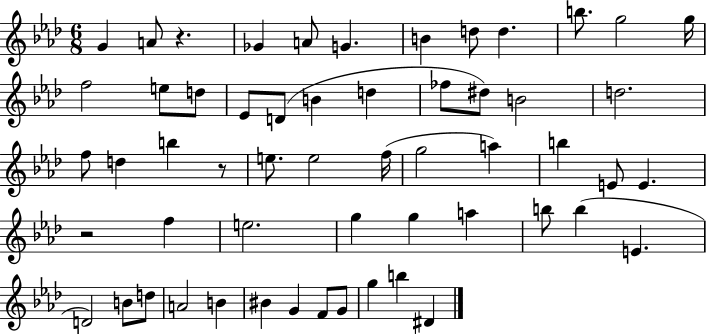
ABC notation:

X:1
T:
M:6/8
L:1/8
K:Ab
G2 =A z3 | _G2 =A =G3 | =B2 =d =d3 | =b3/2 g4 g/2 |
f4 =e =d | E (=D =B2 =d2 | _f ^d) =B4 | =d6 |
f =d2 =b2 z | =e3/2 =e4 (f/2 | g4 =a2) | =b2 =E =E3 |
z4 f2 | =e6 | g2 g2 =a2 | =b (=b2 =E3 |
=D4) =B =d | =A4 =B2 | ^B2 G2 F G | g2 =b2 ^D2 |]